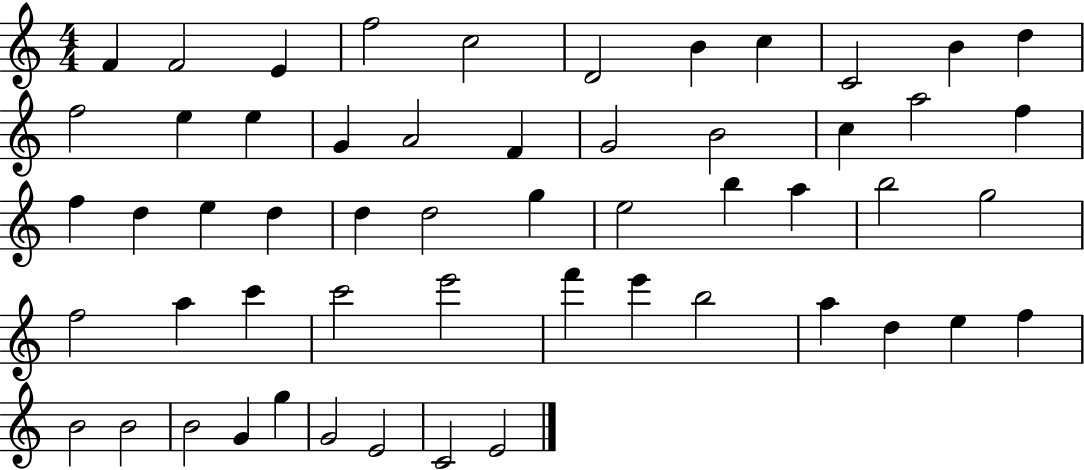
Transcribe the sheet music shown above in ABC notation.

X:1
T:
M:4/4
L:1/8
K:C
F2 F4 E2 | f4 c4 | D4 B2 c2 | C4 B2 d2 |
f4 e2 e2 | G2 A4 F2 | G4 B4 | c2 a4 f2 |
f2 d2 e2 d2 | d2 d4 g2 | e4 b2 a2 | b4 g4 |
f4 a2 c'2 | c'4 e'4 | f'2 e'2 b4 | a2 d2 e2 f2 |
B4 B4 | B4 G2 g2 | G4 E4 | C4 E4 |]